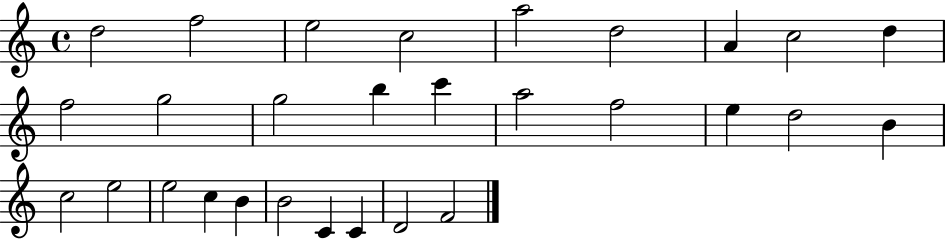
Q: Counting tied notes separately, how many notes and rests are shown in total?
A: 29